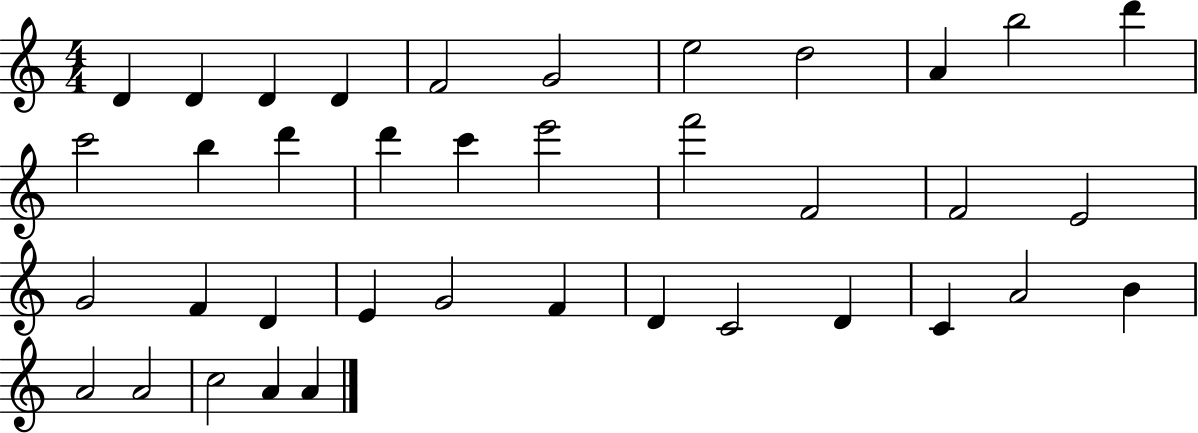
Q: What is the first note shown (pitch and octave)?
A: D4